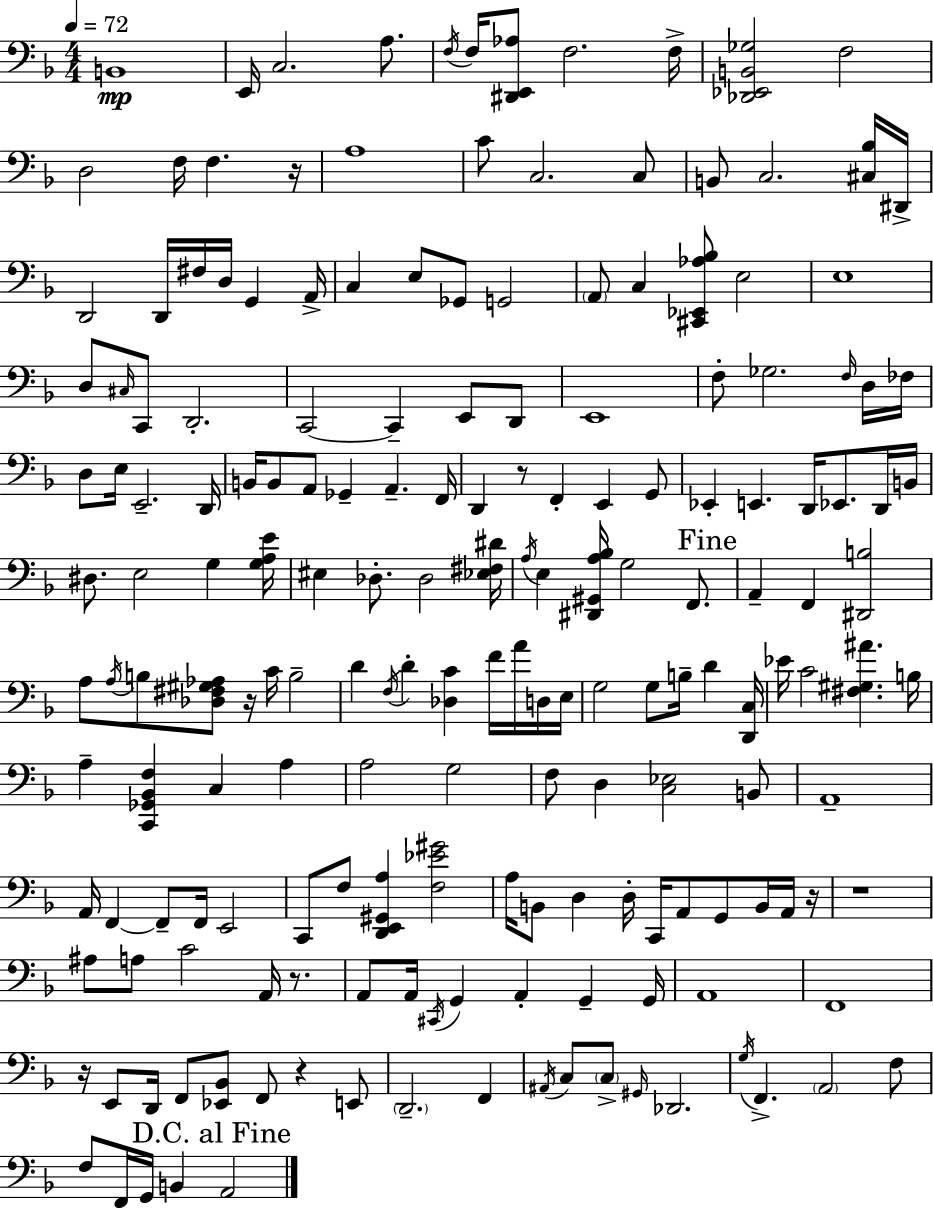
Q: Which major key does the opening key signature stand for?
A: F major